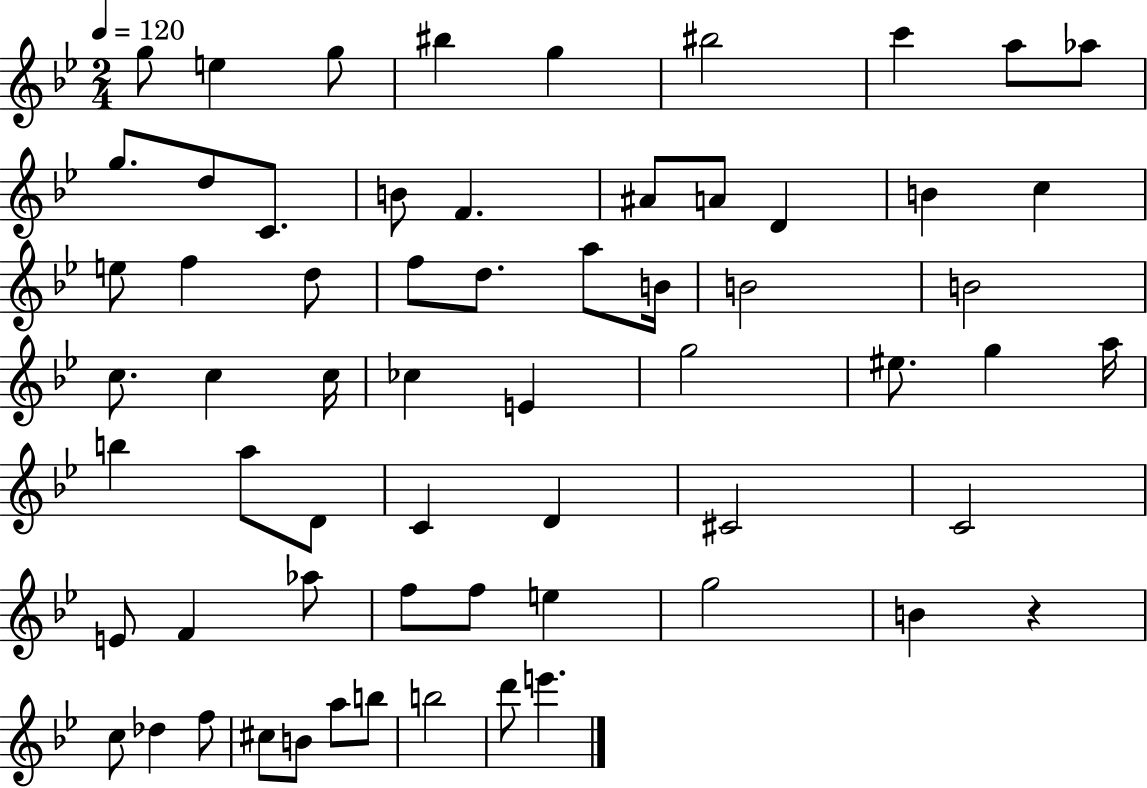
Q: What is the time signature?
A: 2/4